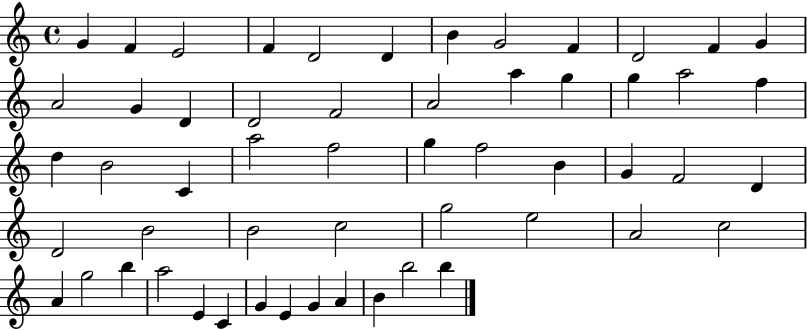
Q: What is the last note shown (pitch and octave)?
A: B5